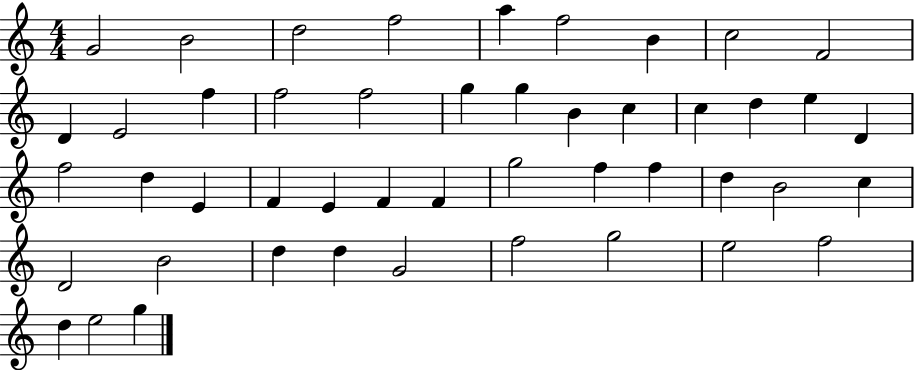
G4/h B4/h D5/h F5/h A5/q F5/h B4/q C5/h F4/h D4/q E4/h F5/q F5/h F5/h G5/q G5/q B4/q C5/q C5/q D5/q E5/q D4/q F5/h D5/q E4/q F4/q E4/q F4/q F4/q G5/h F5/q F5/q D5/q B4/h C5/q D4/h B4/h D5/q D5/q G4/h F5/h G5/h E5/h F5/h D5/q E5/h G5/q